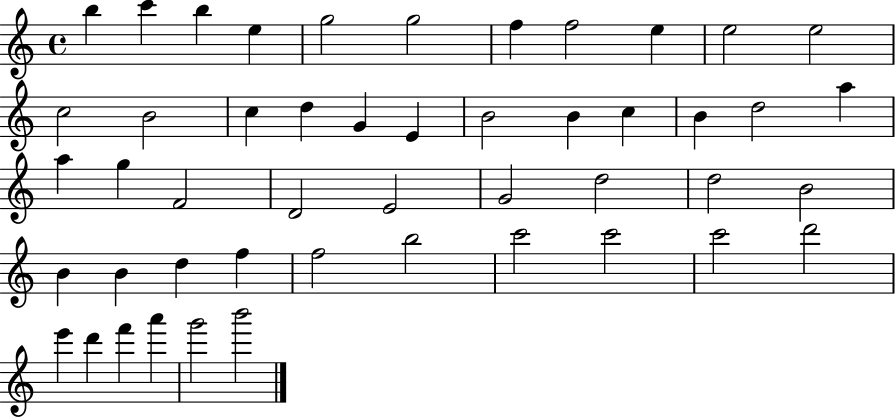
B5/q C6/q B5/q E5/q G5/h G5/h F5/q F5/h E5/q E5/h E5/h C5/h B4/h C5/q D5/q G4/q E4/q B4/h B4/q C5/q B4/q D5/h A5/q A5/q G5/q F4/h D4/h E4/h G4/h D5/h D5/h B4/h B4/q B4/q D5/q F5/q F5/h B5/h C6/h C6/h C6/h D6/h E6/q D6/q F6/q A6/q G6/h B6/h